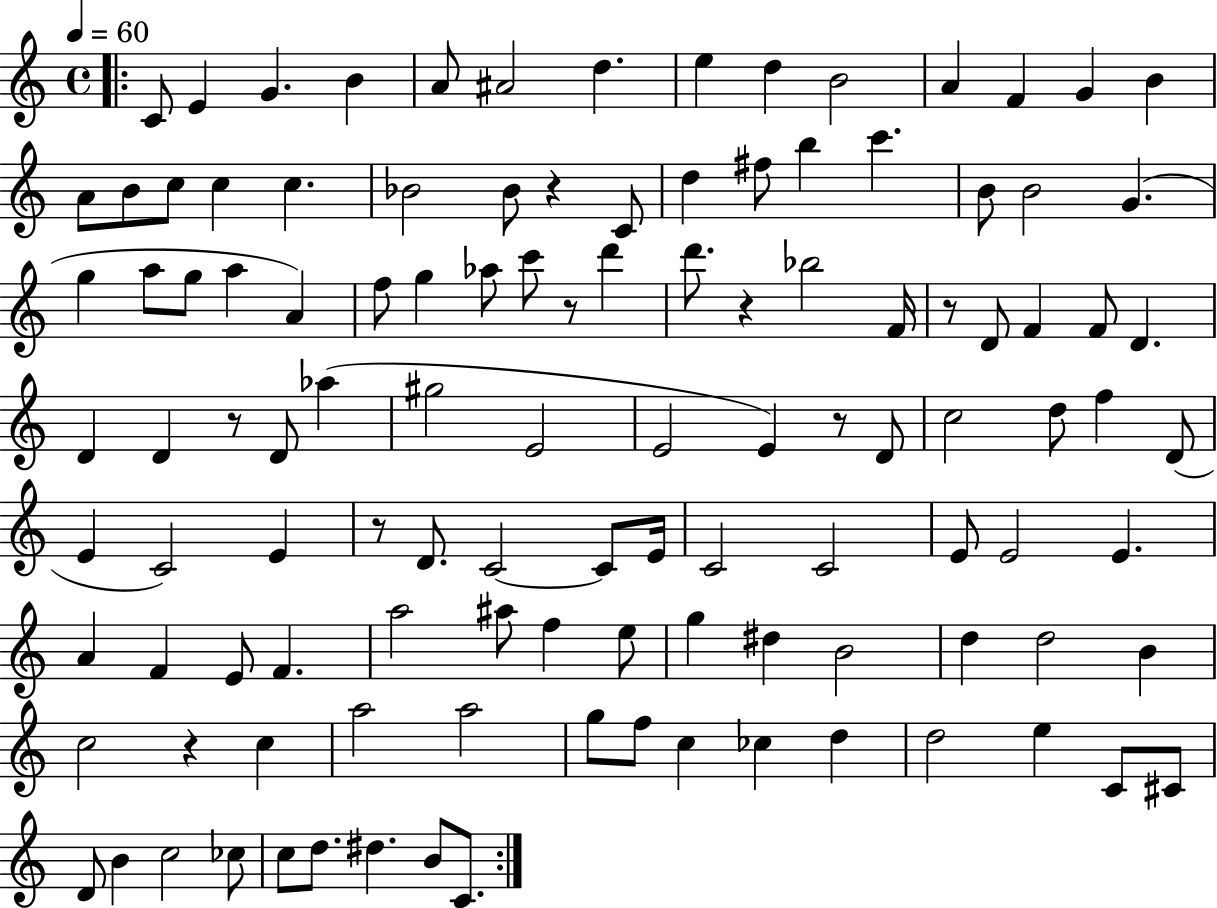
X:1
T:
M:C
L:1/8
Q:1/4=60
K:C
|: C E2 G3 B2 | A ^A4 d3 | e2 d2 B4 | A2 F2 G2 B2 |
A B c c2 c3 | _B4 _B z2 C | d2 ^f b2 c'3 | B B4 (G3 |
g2 a g a2 A2) | f g2 _a c' z d'2 | d'3/2 z2 _b4 F/2 | z D F2 F D3 |
D2 D2 z D (_a2 | ^g4 E4 | E4 E2) z D | c4 d f2 (D |
E2 C4) E2 | z D3/2 C4- C E/2 | C4 C4 | E E4 E3 |
A2 F2 E F3 | a4 ^a f2 e | g2 ^d2 B4 | d2 d4 B2 |
c4 z2 c2 | a4 a4 | g f c2 _c2 d2 | d4 e2 C ^C |
D B2 c4 _c | c d3/2 ^d3 B C3/2 :|